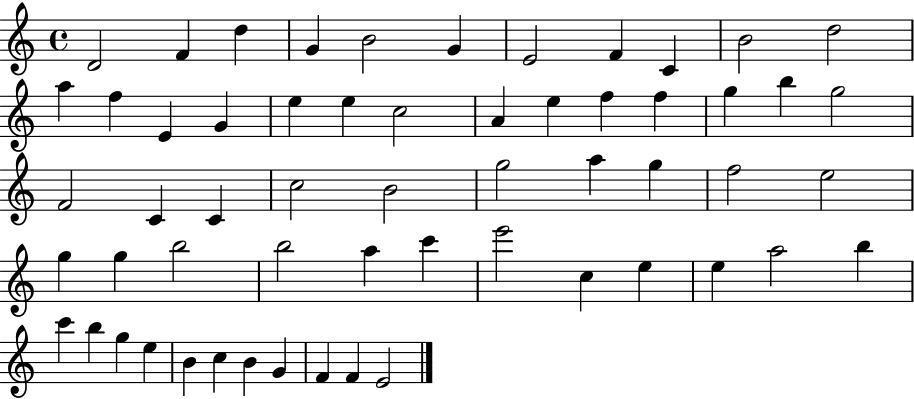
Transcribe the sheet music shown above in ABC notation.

X:1
T:
M:C
L:1/8
K:C
D4 F2 d2 | G2 B4 G2 | E4 F2 C2 | B4 d4 |
a2 f2 E2 G2 | e2 e2 c4 | A2 e2 f2 f2 | g2 b2 g4 |
F4 C2 C2 | c4 B4 | g4 a2 g2 | f4 e4 |
g2 g2 b4 | b4 a2 c'2 | e'4 c2 e2 | e2 a4 b2 |
c'2 b2 g2 e2 | B2 c2 B2 G2 | F2 F2 E4 |]